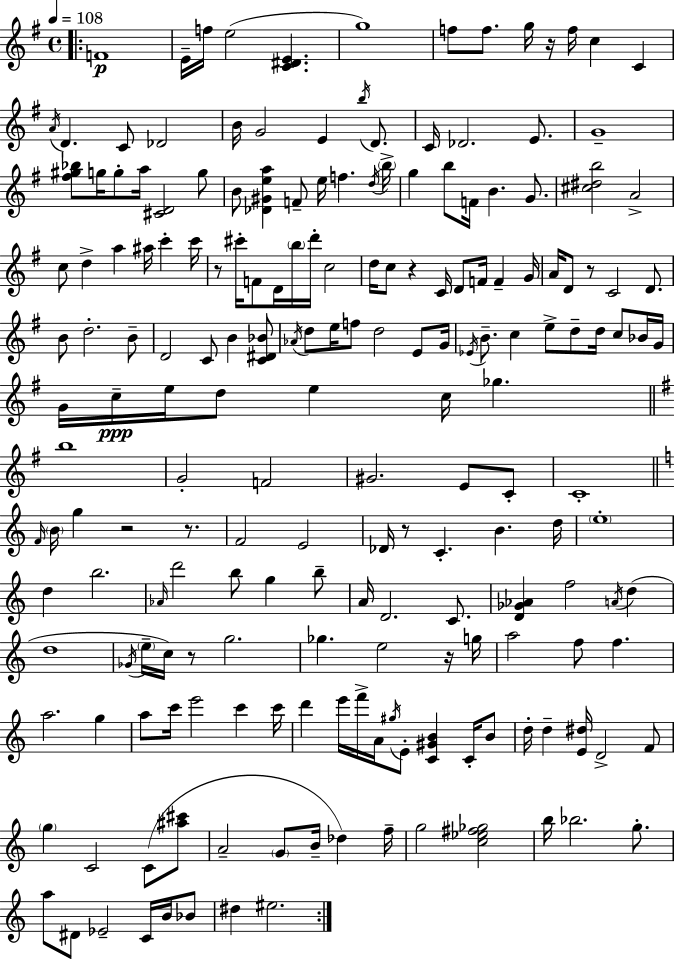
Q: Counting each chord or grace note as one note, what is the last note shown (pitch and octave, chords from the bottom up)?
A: E#5